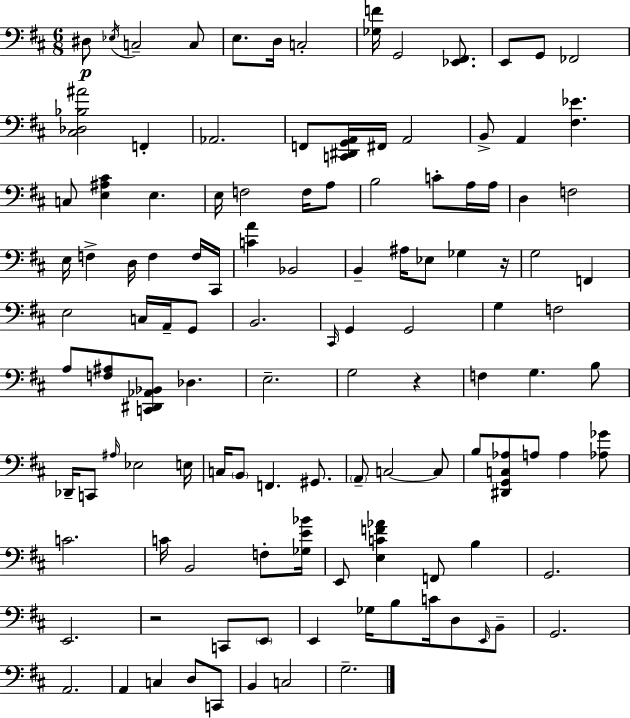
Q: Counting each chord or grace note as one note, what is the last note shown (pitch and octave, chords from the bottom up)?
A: G3